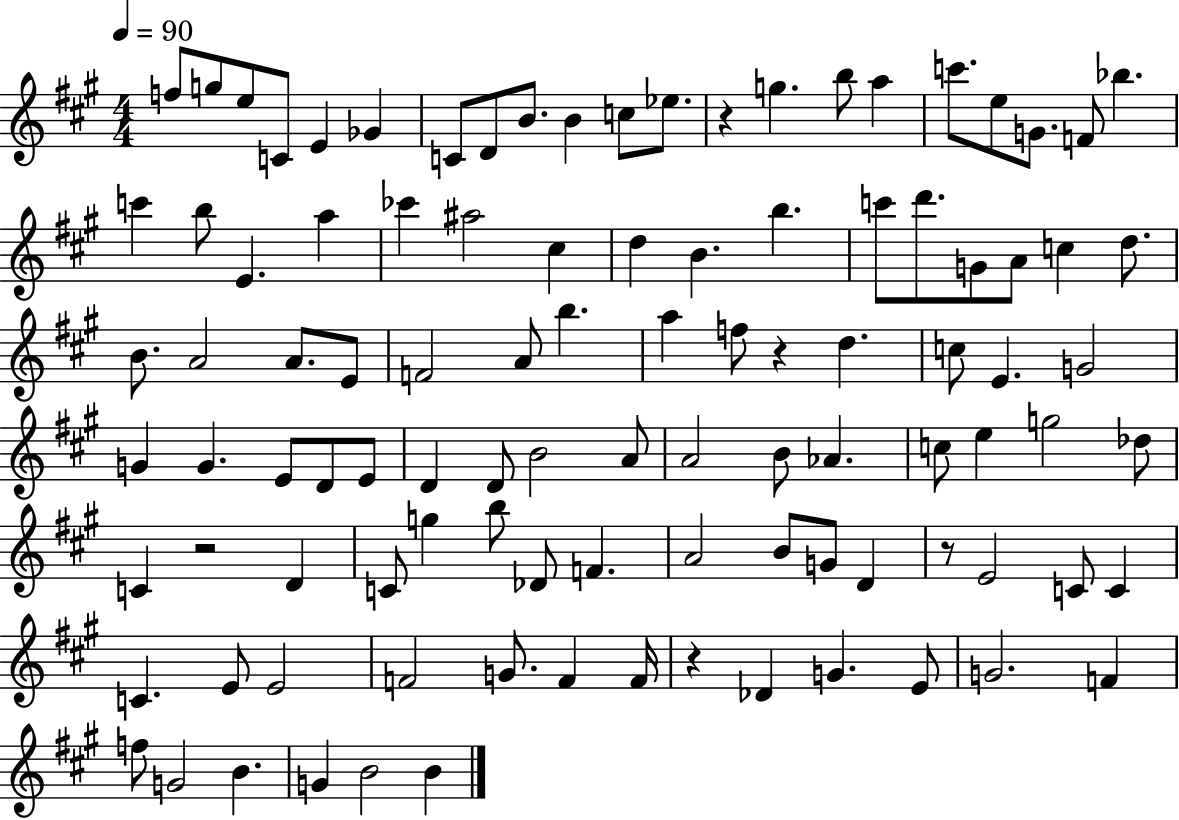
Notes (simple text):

F5/e G5/e E5/e C4/e E4/q Gb4/q C4/e D4/e B4/e. B4/q C5/e Eb5/e. R/q G5/q. B5/e A5/q C6/e. E5/e G4/e. F4/e Bb5/q. C6/q B5/e E4/q. A5/q Cb6/q A#5/h C#5/q D5/q B4/q. B5/q. C6/e D6/e. G4/e A4/e C5/q D5/e. B4/e. A4/h A4/e. E4/e F4/h A4/e B5/q. A5/q F5/e R/q D5/q. C5/e E4/q. G4/h G4/q G4/q. E4/e D4/e E4/e D4/q D4/e B4/h A4/e A4/h B4/e Ab4/q. C5/e E5/q G5/h Db5/e C4/q R/h D4/q C4/e G5/q B5/e Db4/e F4/q. A4/h B4/e G4/e D4/q R/e E4/h C4/e C4/q C4/q. E4/e E4/h F4/h G4/e. F4/q F4/s R/q Db4/q G4/q. E4/e G4/h. F4/q F5/e G4/h B4/q. G4/q B4/h B4/q